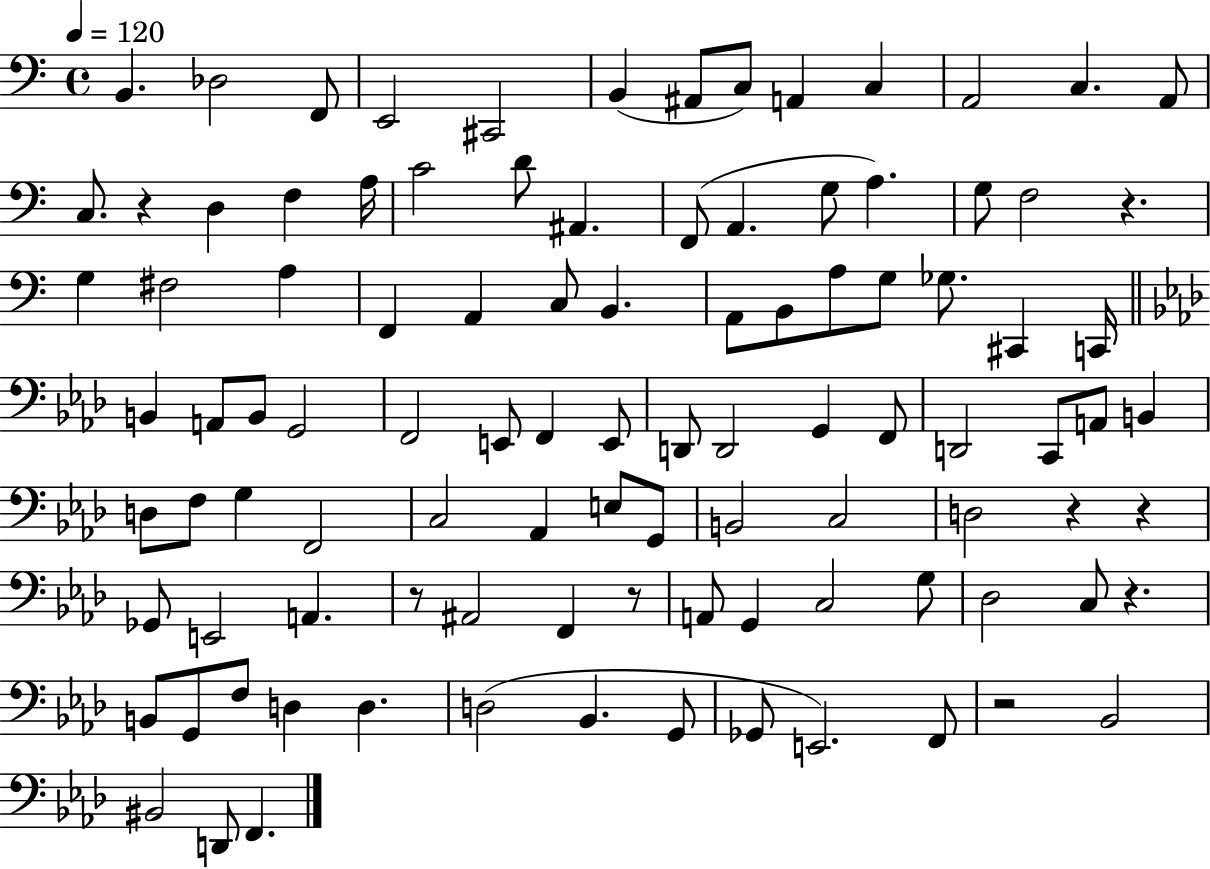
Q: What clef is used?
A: bass